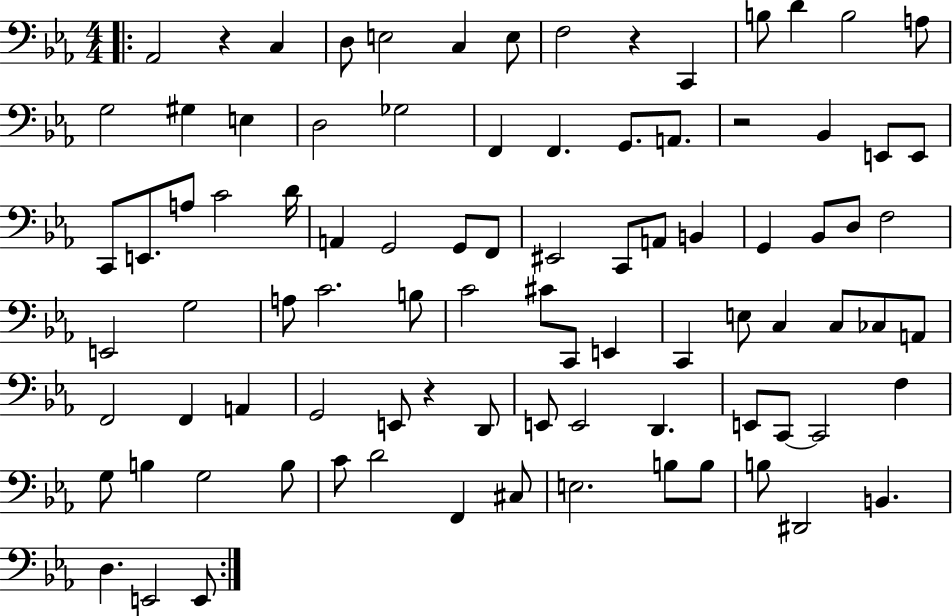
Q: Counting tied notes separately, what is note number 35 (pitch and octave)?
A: C2